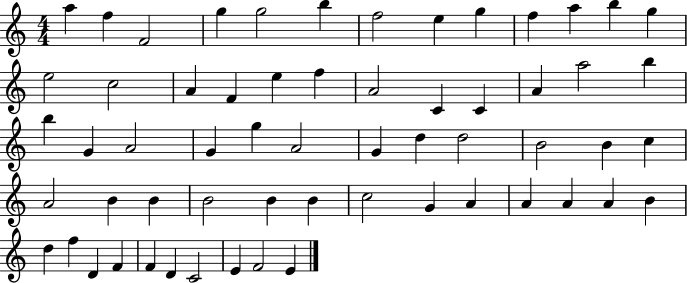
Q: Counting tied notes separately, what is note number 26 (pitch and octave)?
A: B5